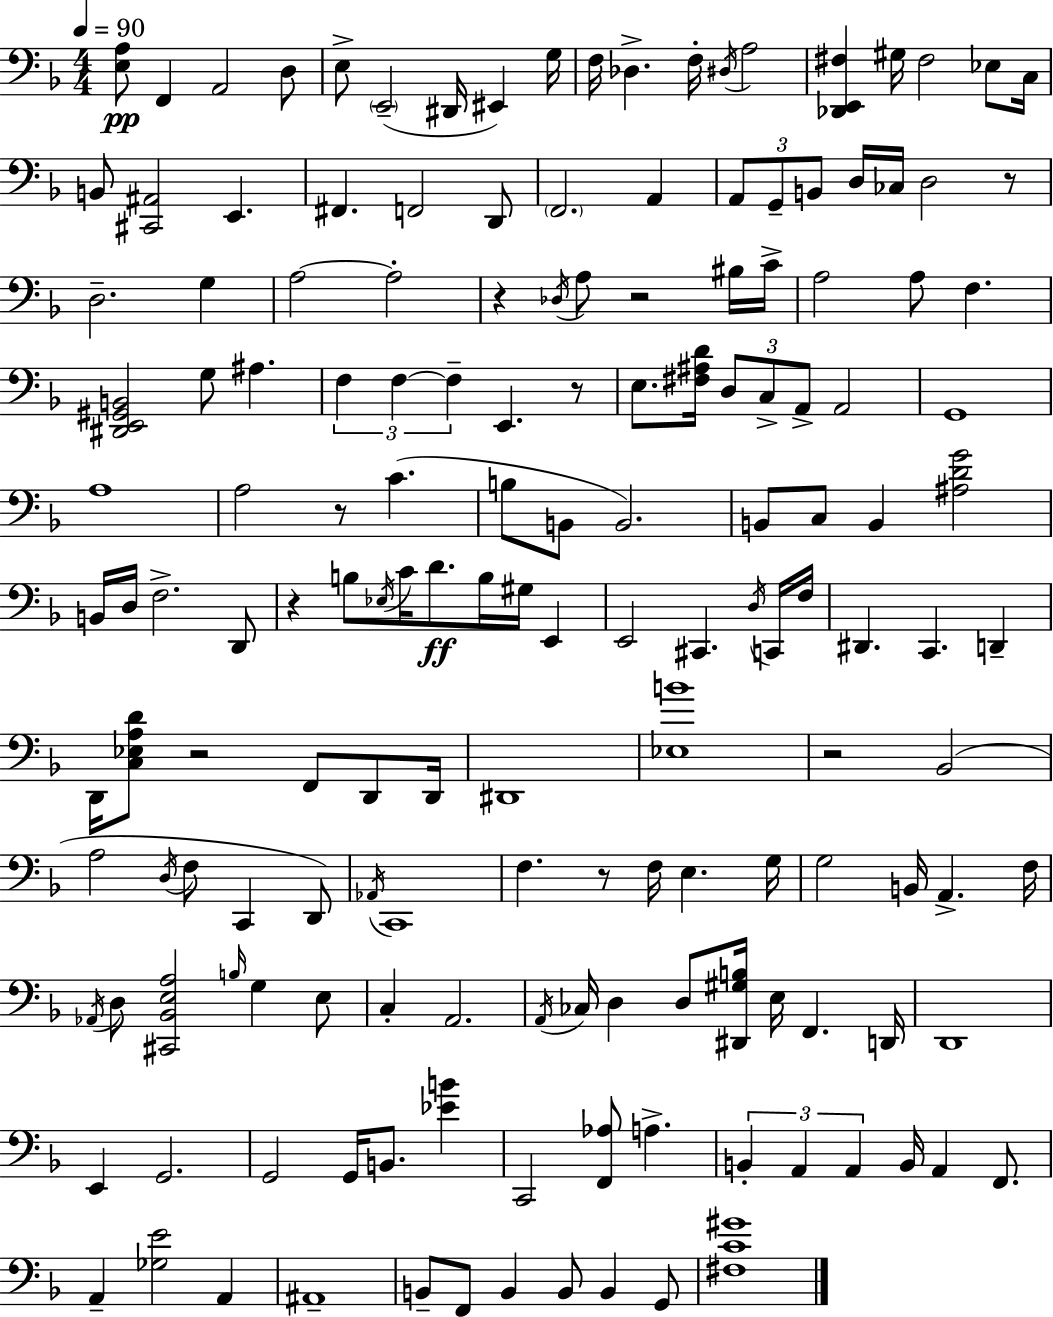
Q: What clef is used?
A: bass